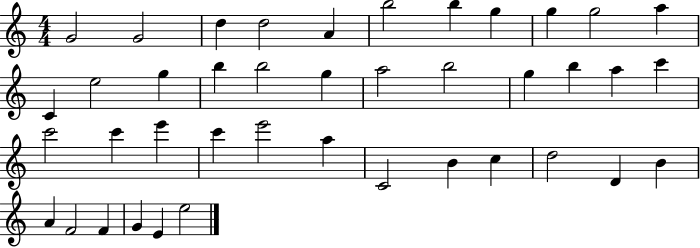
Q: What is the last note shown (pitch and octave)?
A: E5